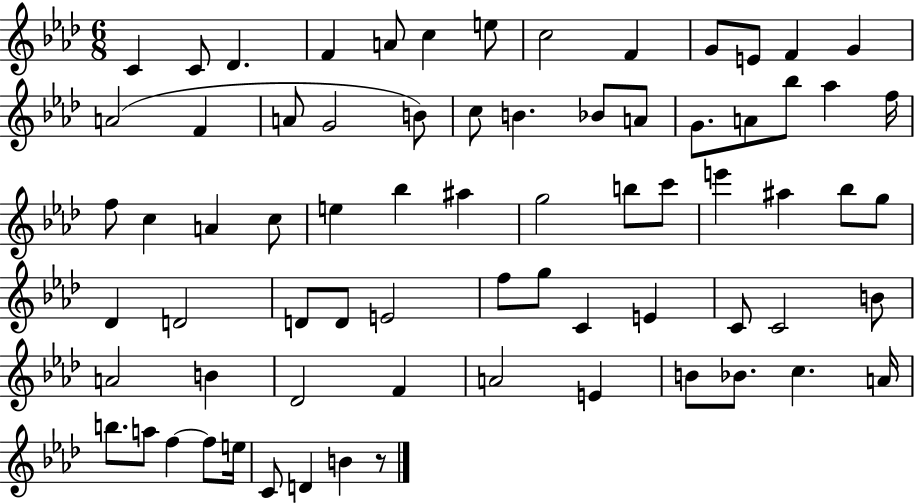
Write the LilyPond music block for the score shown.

{
  \clef treble
  \numericTimeSignature
  \time 6/8
  \key aes \major
  c'4 c'8 des'4. | f'4 a'8 c''4 e''8 | c''2 f'4 | g'8 e'8 f'4 g'4 | \break a'2( f'4 | a'8 g'2 b'8) | c''8 b'4. bes'8 a'8 | g'8. a'8 bes''8 aes''4 f''16 | \break f''8 c''4 a'4 c''8 | e''4 bes''4 ais''4 | g''2 b''8 c'''8 | e'''4 ais''4 bes''8 g''8 | \break des'4 d'2 | d'8 d'8 e'2 | f''8 g''8 c'4 e'4 | c'8 c'2 b'8 | \break a'2 b'4 | des'2 f'4 | a'2 e'4 | b'8 bes'8. c''4. a'16 | \break b''8. a''8 f''4~ f''8 e''16 | c'8 d'4 b'4 r8 | \bar "|."
}